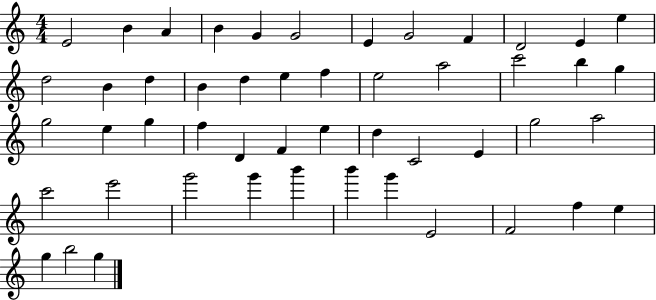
X:1
T:
M:4/4
L:1/8
K:C
E4 B2 A2 | B2 G2 G4 | E2 G4 F2 | D4 E2 e2 |
d4 B2 d2 | B2 d2 e2 f2 | e4 a4 | c'4 b2 g2 |
g4 e2 g2 | f2 D2 F2 e2 | d2 C4 E2 | g4 a4 |
c'4 e'4 | g'4 g'2 b'2 | b'2 g'2 E4 | F4 f2 e2 |
g2 b4 g2 |]